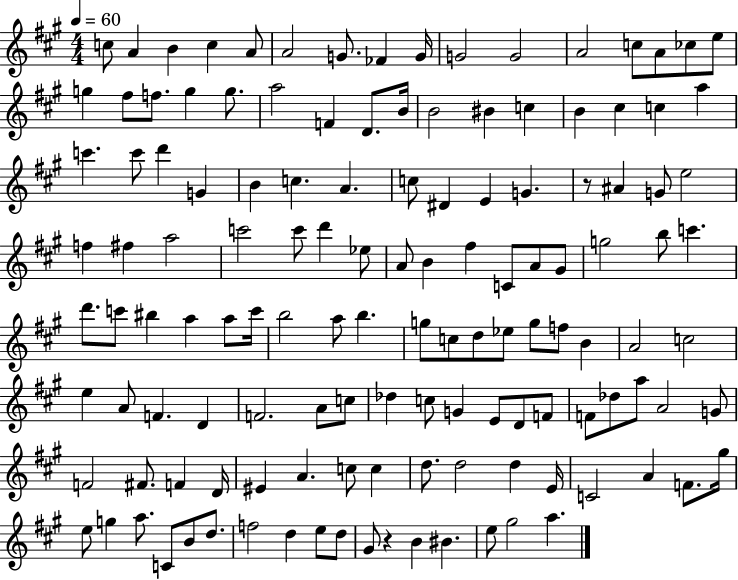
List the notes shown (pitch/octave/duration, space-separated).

C5/e A4/q B4/q C5/q A4/e A4/h G4/e. Fb4/q G4/s G4/h G4/h A4/h C5/e A4/e Cb5/e E5/e G5/q F#5/e F5/e. G5/q G5/e. A5/h F4/q D4/e. B4/s B4/h B#4/q C5/q B4/q C#5/q C5/q A5/q C6/q. C6/e D6/q G4/q B4/q C5/q. A4/q. C5/e D#4/q E4/q G4/q. R/e A#4/q G4/e E5/h F5/q F#5/q A5/h C6/h C6/e D6/q Eb5/e A4/e B4/q F#5/q C4/e A4/e G#4/e G5/h B5/e C6/q. D6/e. C6/e B#5/q A5/q A5/e C6/s B5/h A5/e B5/q. G5/e C5/e D5/e Eb5/e G5/e F5/e B4/q A4/h C5/h E5/q A4/e F4/q. D4/q F4/h. A4/e C5/e Db5/q C5/e G4/q E4/e D4/e F4/e F4/e Db5/e A5/e A4/h G4/e F4/h F#4/e. F4/q D4/s E#4/q A4/q. C5/e C5/q D5/e. D5/h D5/q E4/s C4/h A4/q F4/e. G#5/s E5/e G5/q A5/e. C4/e B4/e D5/e. F5/h D5/q E5/e D5/e G#4/e R/q B4/q B#4/q. E5/e G#5/h A5/q.